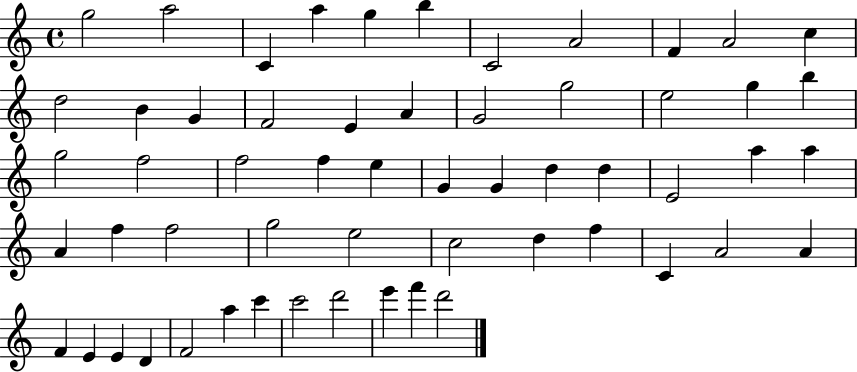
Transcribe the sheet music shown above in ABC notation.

X:1
T:
M:C
L:1/8
K:C
g4 a4 | C2 a2 g2 b2 | C4 A4 | F2 A4 c2 |
d4 B2 G2 | F4 E2 A2 | G4 g4 | e4 g2 b2 |
g4 f4 | f4 f2 e2 | G2 G2 d2 d2 | E4 a2 a2 |
A2 f2 f4 | g4 e4 | c4 d2 f2 | C2 A4 A2 |
F2 E2 E2 D2 | F4 a2 c'2 | c'4 d'4 | e'2 f'2 d'4 |]